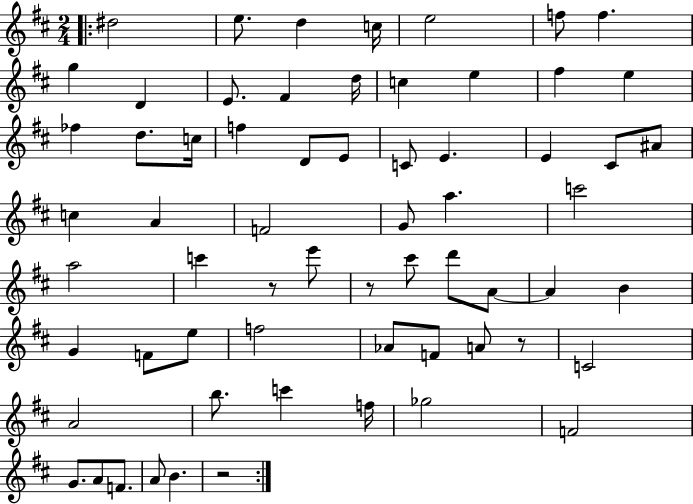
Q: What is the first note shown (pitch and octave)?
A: D#5